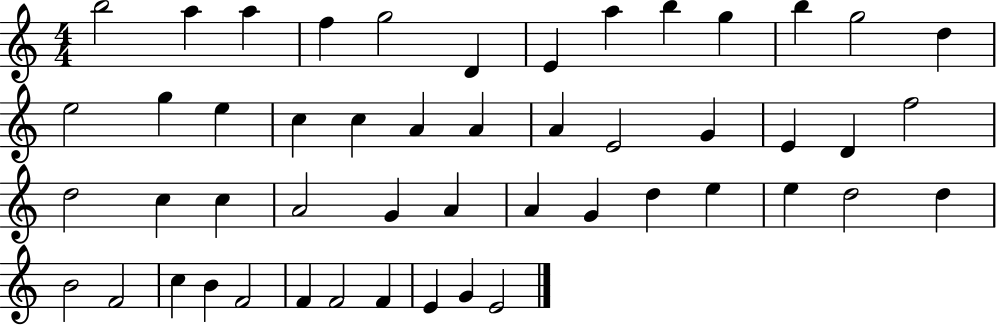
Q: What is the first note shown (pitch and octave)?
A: B5